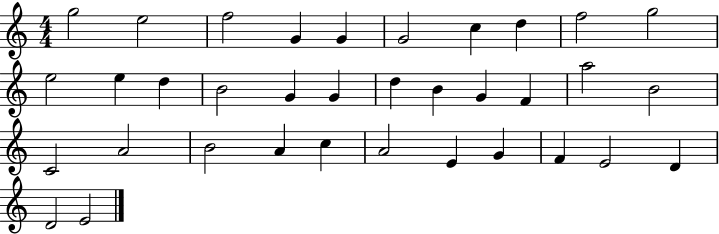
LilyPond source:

{
  \clef treble
  \numericTimeSignature
  \time 4/4
  \key c \major
  g''2 e''2 | f''2 g'4 g'4 | g'2 c''4 d''4 | f''2 g''2 | \break e''2 e''4 d''4 | b'2 g'4 g'4 | d''4 b'4 g'4 f'4 | a''2 b'2 | \break c'2 a'2 | b'2 a'4 c''4 | a'2 e'4 g'4 | f'4 e'2 d'4 | \break d'2 e'2 | \bar "|."
}